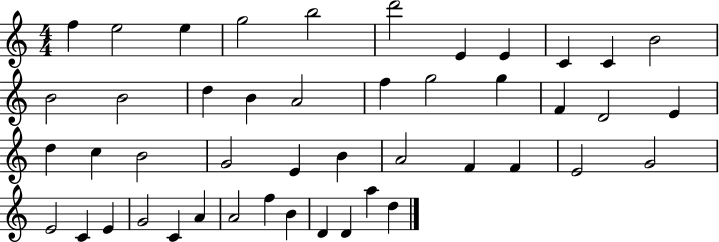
{
  \clef treble
  \numericTimeSignature
  \time 4/4
  \key c \major
  f''4 e''2 e''4 | g''2 b''2 | d'''2 e'4 e'4 | c'4 c'4 b'2 | \break b'2 b'2 | d''4 b'4 a'2 | f''4 g''2 g''4 | f'4 d'2 e'4 | \break d''4 c''4 b'2 | g'2 e'4 b'4 | a'2 f'4 f'4 | e'2 g'2 | \break e'2 c'4 e'4 | g'2 c'4 a'4 | a'2 f''4 b'4 | d'4 d'4 a''4 d''4 | \break \bar "|."
}